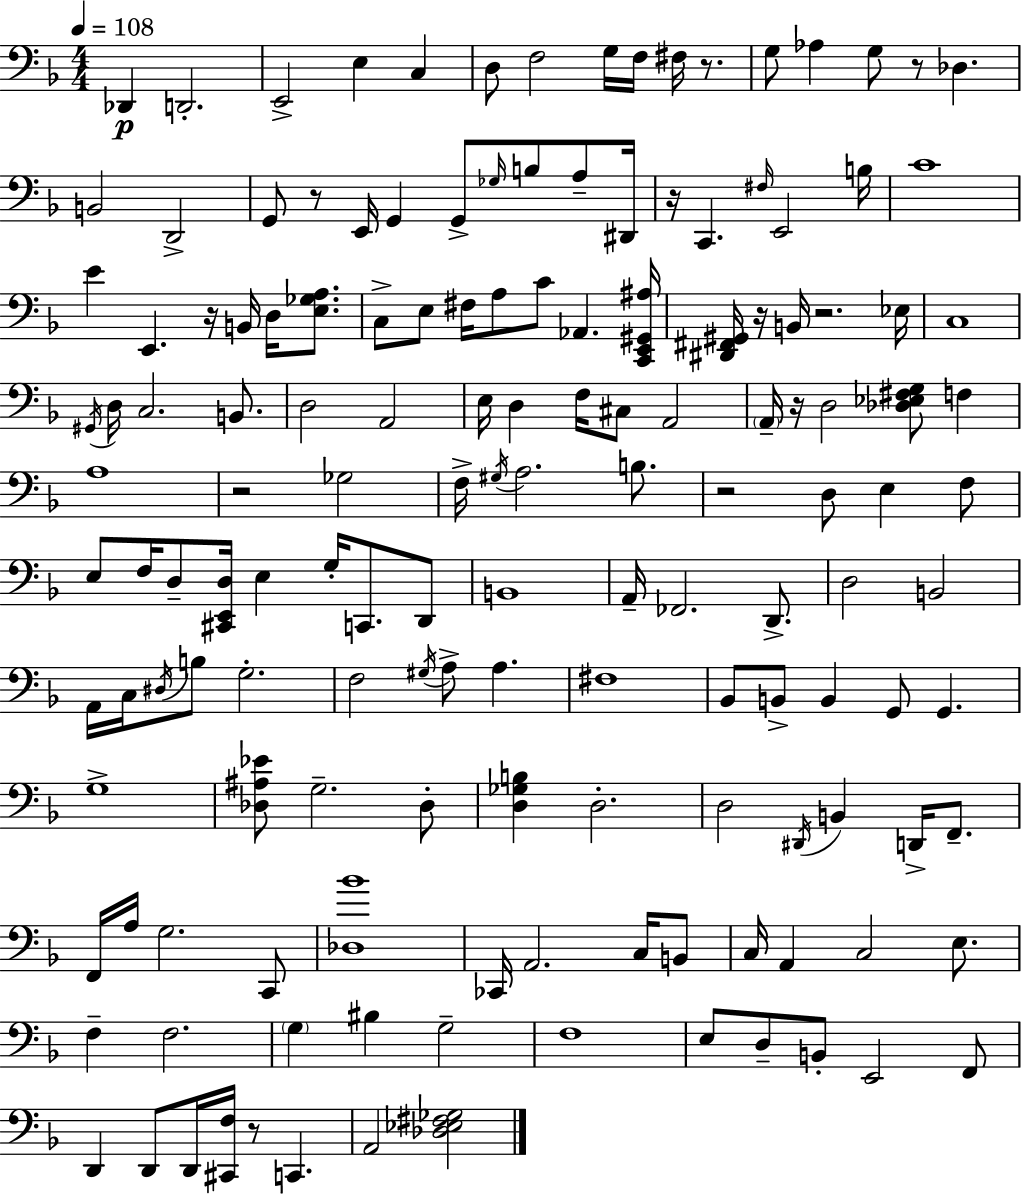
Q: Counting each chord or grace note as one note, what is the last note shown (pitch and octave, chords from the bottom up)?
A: [Db3,Eb3,F#3,Gb3]